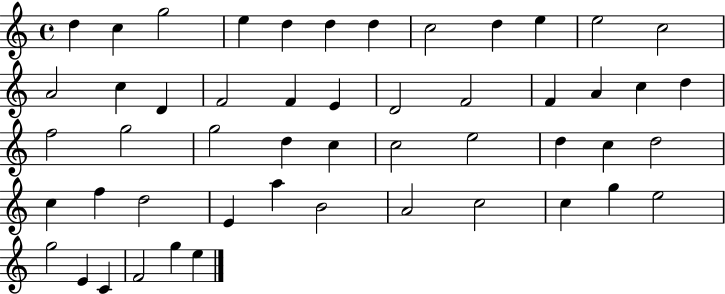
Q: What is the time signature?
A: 4/4